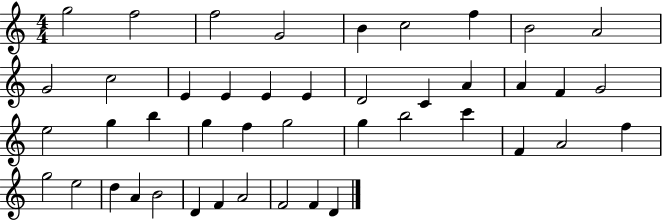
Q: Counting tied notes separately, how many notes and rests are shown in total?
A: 44